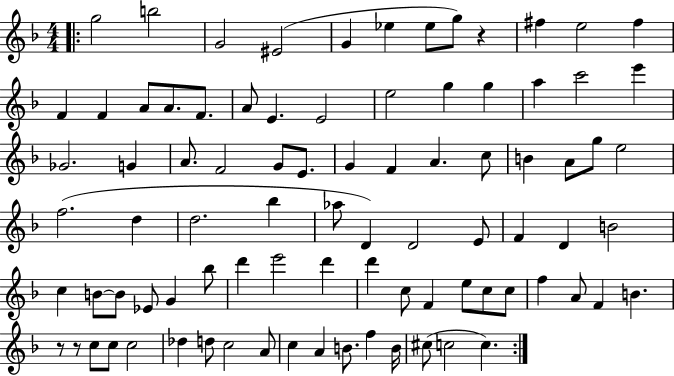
{
  \clef treble
  \numericTimeSignature
  \time 4/4
  \key f \major
  \repeat volta 2 { \bar ".|:" g''2 b''2 | g'2 eis'2( | g'4 ees''4 ees''8 g''8) r4 | fis''4 e''2 fis''4 | \break f'4 f'4 a'8 a'8. f'8. | a'8 e'4. e'2 | e''2 g''4 g''4 | a''4 c'''2 e'''4 | \break ges'2. g'4 | a'8. f'2 g'8 e'8. | g'4 f'4 a'4. c''8 | b'4 a'8 g''8 e''2 | \break f''2.( d''4 | d''2. bes''4 | aes''8 d'4) d'2 e'8 | f'4 d'4 b'2 | \break c''4 b'8~ b'8 ees'8 g'4 bes''8 | d'''4 e'''2 d'''4 | d'''4 c''8 f'4 e''8 c''8 c''8 | f''4 a'8 f'4 b'4. | \break r8 r8 c''8 c''8 c''2 | des''4 d''8 c''2 a'8 | c''4 a'4 b'8. f''4 b'16 | cis''8( c''2 c''4.) | \break }
}